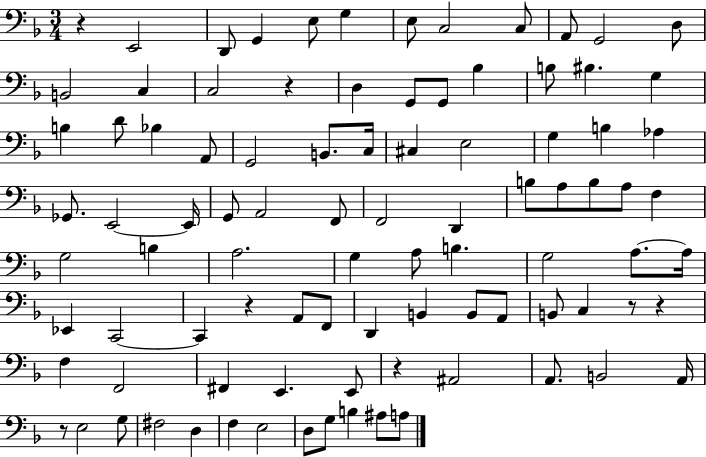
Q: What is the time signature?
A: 3/4